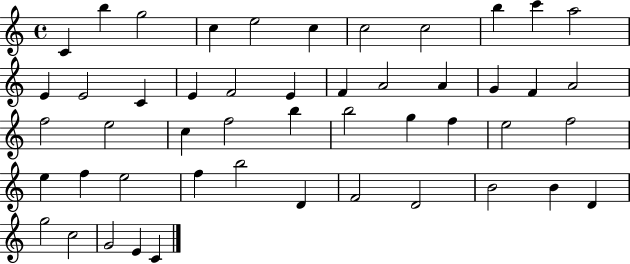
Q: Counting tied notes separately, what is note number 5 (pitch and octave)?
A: E5